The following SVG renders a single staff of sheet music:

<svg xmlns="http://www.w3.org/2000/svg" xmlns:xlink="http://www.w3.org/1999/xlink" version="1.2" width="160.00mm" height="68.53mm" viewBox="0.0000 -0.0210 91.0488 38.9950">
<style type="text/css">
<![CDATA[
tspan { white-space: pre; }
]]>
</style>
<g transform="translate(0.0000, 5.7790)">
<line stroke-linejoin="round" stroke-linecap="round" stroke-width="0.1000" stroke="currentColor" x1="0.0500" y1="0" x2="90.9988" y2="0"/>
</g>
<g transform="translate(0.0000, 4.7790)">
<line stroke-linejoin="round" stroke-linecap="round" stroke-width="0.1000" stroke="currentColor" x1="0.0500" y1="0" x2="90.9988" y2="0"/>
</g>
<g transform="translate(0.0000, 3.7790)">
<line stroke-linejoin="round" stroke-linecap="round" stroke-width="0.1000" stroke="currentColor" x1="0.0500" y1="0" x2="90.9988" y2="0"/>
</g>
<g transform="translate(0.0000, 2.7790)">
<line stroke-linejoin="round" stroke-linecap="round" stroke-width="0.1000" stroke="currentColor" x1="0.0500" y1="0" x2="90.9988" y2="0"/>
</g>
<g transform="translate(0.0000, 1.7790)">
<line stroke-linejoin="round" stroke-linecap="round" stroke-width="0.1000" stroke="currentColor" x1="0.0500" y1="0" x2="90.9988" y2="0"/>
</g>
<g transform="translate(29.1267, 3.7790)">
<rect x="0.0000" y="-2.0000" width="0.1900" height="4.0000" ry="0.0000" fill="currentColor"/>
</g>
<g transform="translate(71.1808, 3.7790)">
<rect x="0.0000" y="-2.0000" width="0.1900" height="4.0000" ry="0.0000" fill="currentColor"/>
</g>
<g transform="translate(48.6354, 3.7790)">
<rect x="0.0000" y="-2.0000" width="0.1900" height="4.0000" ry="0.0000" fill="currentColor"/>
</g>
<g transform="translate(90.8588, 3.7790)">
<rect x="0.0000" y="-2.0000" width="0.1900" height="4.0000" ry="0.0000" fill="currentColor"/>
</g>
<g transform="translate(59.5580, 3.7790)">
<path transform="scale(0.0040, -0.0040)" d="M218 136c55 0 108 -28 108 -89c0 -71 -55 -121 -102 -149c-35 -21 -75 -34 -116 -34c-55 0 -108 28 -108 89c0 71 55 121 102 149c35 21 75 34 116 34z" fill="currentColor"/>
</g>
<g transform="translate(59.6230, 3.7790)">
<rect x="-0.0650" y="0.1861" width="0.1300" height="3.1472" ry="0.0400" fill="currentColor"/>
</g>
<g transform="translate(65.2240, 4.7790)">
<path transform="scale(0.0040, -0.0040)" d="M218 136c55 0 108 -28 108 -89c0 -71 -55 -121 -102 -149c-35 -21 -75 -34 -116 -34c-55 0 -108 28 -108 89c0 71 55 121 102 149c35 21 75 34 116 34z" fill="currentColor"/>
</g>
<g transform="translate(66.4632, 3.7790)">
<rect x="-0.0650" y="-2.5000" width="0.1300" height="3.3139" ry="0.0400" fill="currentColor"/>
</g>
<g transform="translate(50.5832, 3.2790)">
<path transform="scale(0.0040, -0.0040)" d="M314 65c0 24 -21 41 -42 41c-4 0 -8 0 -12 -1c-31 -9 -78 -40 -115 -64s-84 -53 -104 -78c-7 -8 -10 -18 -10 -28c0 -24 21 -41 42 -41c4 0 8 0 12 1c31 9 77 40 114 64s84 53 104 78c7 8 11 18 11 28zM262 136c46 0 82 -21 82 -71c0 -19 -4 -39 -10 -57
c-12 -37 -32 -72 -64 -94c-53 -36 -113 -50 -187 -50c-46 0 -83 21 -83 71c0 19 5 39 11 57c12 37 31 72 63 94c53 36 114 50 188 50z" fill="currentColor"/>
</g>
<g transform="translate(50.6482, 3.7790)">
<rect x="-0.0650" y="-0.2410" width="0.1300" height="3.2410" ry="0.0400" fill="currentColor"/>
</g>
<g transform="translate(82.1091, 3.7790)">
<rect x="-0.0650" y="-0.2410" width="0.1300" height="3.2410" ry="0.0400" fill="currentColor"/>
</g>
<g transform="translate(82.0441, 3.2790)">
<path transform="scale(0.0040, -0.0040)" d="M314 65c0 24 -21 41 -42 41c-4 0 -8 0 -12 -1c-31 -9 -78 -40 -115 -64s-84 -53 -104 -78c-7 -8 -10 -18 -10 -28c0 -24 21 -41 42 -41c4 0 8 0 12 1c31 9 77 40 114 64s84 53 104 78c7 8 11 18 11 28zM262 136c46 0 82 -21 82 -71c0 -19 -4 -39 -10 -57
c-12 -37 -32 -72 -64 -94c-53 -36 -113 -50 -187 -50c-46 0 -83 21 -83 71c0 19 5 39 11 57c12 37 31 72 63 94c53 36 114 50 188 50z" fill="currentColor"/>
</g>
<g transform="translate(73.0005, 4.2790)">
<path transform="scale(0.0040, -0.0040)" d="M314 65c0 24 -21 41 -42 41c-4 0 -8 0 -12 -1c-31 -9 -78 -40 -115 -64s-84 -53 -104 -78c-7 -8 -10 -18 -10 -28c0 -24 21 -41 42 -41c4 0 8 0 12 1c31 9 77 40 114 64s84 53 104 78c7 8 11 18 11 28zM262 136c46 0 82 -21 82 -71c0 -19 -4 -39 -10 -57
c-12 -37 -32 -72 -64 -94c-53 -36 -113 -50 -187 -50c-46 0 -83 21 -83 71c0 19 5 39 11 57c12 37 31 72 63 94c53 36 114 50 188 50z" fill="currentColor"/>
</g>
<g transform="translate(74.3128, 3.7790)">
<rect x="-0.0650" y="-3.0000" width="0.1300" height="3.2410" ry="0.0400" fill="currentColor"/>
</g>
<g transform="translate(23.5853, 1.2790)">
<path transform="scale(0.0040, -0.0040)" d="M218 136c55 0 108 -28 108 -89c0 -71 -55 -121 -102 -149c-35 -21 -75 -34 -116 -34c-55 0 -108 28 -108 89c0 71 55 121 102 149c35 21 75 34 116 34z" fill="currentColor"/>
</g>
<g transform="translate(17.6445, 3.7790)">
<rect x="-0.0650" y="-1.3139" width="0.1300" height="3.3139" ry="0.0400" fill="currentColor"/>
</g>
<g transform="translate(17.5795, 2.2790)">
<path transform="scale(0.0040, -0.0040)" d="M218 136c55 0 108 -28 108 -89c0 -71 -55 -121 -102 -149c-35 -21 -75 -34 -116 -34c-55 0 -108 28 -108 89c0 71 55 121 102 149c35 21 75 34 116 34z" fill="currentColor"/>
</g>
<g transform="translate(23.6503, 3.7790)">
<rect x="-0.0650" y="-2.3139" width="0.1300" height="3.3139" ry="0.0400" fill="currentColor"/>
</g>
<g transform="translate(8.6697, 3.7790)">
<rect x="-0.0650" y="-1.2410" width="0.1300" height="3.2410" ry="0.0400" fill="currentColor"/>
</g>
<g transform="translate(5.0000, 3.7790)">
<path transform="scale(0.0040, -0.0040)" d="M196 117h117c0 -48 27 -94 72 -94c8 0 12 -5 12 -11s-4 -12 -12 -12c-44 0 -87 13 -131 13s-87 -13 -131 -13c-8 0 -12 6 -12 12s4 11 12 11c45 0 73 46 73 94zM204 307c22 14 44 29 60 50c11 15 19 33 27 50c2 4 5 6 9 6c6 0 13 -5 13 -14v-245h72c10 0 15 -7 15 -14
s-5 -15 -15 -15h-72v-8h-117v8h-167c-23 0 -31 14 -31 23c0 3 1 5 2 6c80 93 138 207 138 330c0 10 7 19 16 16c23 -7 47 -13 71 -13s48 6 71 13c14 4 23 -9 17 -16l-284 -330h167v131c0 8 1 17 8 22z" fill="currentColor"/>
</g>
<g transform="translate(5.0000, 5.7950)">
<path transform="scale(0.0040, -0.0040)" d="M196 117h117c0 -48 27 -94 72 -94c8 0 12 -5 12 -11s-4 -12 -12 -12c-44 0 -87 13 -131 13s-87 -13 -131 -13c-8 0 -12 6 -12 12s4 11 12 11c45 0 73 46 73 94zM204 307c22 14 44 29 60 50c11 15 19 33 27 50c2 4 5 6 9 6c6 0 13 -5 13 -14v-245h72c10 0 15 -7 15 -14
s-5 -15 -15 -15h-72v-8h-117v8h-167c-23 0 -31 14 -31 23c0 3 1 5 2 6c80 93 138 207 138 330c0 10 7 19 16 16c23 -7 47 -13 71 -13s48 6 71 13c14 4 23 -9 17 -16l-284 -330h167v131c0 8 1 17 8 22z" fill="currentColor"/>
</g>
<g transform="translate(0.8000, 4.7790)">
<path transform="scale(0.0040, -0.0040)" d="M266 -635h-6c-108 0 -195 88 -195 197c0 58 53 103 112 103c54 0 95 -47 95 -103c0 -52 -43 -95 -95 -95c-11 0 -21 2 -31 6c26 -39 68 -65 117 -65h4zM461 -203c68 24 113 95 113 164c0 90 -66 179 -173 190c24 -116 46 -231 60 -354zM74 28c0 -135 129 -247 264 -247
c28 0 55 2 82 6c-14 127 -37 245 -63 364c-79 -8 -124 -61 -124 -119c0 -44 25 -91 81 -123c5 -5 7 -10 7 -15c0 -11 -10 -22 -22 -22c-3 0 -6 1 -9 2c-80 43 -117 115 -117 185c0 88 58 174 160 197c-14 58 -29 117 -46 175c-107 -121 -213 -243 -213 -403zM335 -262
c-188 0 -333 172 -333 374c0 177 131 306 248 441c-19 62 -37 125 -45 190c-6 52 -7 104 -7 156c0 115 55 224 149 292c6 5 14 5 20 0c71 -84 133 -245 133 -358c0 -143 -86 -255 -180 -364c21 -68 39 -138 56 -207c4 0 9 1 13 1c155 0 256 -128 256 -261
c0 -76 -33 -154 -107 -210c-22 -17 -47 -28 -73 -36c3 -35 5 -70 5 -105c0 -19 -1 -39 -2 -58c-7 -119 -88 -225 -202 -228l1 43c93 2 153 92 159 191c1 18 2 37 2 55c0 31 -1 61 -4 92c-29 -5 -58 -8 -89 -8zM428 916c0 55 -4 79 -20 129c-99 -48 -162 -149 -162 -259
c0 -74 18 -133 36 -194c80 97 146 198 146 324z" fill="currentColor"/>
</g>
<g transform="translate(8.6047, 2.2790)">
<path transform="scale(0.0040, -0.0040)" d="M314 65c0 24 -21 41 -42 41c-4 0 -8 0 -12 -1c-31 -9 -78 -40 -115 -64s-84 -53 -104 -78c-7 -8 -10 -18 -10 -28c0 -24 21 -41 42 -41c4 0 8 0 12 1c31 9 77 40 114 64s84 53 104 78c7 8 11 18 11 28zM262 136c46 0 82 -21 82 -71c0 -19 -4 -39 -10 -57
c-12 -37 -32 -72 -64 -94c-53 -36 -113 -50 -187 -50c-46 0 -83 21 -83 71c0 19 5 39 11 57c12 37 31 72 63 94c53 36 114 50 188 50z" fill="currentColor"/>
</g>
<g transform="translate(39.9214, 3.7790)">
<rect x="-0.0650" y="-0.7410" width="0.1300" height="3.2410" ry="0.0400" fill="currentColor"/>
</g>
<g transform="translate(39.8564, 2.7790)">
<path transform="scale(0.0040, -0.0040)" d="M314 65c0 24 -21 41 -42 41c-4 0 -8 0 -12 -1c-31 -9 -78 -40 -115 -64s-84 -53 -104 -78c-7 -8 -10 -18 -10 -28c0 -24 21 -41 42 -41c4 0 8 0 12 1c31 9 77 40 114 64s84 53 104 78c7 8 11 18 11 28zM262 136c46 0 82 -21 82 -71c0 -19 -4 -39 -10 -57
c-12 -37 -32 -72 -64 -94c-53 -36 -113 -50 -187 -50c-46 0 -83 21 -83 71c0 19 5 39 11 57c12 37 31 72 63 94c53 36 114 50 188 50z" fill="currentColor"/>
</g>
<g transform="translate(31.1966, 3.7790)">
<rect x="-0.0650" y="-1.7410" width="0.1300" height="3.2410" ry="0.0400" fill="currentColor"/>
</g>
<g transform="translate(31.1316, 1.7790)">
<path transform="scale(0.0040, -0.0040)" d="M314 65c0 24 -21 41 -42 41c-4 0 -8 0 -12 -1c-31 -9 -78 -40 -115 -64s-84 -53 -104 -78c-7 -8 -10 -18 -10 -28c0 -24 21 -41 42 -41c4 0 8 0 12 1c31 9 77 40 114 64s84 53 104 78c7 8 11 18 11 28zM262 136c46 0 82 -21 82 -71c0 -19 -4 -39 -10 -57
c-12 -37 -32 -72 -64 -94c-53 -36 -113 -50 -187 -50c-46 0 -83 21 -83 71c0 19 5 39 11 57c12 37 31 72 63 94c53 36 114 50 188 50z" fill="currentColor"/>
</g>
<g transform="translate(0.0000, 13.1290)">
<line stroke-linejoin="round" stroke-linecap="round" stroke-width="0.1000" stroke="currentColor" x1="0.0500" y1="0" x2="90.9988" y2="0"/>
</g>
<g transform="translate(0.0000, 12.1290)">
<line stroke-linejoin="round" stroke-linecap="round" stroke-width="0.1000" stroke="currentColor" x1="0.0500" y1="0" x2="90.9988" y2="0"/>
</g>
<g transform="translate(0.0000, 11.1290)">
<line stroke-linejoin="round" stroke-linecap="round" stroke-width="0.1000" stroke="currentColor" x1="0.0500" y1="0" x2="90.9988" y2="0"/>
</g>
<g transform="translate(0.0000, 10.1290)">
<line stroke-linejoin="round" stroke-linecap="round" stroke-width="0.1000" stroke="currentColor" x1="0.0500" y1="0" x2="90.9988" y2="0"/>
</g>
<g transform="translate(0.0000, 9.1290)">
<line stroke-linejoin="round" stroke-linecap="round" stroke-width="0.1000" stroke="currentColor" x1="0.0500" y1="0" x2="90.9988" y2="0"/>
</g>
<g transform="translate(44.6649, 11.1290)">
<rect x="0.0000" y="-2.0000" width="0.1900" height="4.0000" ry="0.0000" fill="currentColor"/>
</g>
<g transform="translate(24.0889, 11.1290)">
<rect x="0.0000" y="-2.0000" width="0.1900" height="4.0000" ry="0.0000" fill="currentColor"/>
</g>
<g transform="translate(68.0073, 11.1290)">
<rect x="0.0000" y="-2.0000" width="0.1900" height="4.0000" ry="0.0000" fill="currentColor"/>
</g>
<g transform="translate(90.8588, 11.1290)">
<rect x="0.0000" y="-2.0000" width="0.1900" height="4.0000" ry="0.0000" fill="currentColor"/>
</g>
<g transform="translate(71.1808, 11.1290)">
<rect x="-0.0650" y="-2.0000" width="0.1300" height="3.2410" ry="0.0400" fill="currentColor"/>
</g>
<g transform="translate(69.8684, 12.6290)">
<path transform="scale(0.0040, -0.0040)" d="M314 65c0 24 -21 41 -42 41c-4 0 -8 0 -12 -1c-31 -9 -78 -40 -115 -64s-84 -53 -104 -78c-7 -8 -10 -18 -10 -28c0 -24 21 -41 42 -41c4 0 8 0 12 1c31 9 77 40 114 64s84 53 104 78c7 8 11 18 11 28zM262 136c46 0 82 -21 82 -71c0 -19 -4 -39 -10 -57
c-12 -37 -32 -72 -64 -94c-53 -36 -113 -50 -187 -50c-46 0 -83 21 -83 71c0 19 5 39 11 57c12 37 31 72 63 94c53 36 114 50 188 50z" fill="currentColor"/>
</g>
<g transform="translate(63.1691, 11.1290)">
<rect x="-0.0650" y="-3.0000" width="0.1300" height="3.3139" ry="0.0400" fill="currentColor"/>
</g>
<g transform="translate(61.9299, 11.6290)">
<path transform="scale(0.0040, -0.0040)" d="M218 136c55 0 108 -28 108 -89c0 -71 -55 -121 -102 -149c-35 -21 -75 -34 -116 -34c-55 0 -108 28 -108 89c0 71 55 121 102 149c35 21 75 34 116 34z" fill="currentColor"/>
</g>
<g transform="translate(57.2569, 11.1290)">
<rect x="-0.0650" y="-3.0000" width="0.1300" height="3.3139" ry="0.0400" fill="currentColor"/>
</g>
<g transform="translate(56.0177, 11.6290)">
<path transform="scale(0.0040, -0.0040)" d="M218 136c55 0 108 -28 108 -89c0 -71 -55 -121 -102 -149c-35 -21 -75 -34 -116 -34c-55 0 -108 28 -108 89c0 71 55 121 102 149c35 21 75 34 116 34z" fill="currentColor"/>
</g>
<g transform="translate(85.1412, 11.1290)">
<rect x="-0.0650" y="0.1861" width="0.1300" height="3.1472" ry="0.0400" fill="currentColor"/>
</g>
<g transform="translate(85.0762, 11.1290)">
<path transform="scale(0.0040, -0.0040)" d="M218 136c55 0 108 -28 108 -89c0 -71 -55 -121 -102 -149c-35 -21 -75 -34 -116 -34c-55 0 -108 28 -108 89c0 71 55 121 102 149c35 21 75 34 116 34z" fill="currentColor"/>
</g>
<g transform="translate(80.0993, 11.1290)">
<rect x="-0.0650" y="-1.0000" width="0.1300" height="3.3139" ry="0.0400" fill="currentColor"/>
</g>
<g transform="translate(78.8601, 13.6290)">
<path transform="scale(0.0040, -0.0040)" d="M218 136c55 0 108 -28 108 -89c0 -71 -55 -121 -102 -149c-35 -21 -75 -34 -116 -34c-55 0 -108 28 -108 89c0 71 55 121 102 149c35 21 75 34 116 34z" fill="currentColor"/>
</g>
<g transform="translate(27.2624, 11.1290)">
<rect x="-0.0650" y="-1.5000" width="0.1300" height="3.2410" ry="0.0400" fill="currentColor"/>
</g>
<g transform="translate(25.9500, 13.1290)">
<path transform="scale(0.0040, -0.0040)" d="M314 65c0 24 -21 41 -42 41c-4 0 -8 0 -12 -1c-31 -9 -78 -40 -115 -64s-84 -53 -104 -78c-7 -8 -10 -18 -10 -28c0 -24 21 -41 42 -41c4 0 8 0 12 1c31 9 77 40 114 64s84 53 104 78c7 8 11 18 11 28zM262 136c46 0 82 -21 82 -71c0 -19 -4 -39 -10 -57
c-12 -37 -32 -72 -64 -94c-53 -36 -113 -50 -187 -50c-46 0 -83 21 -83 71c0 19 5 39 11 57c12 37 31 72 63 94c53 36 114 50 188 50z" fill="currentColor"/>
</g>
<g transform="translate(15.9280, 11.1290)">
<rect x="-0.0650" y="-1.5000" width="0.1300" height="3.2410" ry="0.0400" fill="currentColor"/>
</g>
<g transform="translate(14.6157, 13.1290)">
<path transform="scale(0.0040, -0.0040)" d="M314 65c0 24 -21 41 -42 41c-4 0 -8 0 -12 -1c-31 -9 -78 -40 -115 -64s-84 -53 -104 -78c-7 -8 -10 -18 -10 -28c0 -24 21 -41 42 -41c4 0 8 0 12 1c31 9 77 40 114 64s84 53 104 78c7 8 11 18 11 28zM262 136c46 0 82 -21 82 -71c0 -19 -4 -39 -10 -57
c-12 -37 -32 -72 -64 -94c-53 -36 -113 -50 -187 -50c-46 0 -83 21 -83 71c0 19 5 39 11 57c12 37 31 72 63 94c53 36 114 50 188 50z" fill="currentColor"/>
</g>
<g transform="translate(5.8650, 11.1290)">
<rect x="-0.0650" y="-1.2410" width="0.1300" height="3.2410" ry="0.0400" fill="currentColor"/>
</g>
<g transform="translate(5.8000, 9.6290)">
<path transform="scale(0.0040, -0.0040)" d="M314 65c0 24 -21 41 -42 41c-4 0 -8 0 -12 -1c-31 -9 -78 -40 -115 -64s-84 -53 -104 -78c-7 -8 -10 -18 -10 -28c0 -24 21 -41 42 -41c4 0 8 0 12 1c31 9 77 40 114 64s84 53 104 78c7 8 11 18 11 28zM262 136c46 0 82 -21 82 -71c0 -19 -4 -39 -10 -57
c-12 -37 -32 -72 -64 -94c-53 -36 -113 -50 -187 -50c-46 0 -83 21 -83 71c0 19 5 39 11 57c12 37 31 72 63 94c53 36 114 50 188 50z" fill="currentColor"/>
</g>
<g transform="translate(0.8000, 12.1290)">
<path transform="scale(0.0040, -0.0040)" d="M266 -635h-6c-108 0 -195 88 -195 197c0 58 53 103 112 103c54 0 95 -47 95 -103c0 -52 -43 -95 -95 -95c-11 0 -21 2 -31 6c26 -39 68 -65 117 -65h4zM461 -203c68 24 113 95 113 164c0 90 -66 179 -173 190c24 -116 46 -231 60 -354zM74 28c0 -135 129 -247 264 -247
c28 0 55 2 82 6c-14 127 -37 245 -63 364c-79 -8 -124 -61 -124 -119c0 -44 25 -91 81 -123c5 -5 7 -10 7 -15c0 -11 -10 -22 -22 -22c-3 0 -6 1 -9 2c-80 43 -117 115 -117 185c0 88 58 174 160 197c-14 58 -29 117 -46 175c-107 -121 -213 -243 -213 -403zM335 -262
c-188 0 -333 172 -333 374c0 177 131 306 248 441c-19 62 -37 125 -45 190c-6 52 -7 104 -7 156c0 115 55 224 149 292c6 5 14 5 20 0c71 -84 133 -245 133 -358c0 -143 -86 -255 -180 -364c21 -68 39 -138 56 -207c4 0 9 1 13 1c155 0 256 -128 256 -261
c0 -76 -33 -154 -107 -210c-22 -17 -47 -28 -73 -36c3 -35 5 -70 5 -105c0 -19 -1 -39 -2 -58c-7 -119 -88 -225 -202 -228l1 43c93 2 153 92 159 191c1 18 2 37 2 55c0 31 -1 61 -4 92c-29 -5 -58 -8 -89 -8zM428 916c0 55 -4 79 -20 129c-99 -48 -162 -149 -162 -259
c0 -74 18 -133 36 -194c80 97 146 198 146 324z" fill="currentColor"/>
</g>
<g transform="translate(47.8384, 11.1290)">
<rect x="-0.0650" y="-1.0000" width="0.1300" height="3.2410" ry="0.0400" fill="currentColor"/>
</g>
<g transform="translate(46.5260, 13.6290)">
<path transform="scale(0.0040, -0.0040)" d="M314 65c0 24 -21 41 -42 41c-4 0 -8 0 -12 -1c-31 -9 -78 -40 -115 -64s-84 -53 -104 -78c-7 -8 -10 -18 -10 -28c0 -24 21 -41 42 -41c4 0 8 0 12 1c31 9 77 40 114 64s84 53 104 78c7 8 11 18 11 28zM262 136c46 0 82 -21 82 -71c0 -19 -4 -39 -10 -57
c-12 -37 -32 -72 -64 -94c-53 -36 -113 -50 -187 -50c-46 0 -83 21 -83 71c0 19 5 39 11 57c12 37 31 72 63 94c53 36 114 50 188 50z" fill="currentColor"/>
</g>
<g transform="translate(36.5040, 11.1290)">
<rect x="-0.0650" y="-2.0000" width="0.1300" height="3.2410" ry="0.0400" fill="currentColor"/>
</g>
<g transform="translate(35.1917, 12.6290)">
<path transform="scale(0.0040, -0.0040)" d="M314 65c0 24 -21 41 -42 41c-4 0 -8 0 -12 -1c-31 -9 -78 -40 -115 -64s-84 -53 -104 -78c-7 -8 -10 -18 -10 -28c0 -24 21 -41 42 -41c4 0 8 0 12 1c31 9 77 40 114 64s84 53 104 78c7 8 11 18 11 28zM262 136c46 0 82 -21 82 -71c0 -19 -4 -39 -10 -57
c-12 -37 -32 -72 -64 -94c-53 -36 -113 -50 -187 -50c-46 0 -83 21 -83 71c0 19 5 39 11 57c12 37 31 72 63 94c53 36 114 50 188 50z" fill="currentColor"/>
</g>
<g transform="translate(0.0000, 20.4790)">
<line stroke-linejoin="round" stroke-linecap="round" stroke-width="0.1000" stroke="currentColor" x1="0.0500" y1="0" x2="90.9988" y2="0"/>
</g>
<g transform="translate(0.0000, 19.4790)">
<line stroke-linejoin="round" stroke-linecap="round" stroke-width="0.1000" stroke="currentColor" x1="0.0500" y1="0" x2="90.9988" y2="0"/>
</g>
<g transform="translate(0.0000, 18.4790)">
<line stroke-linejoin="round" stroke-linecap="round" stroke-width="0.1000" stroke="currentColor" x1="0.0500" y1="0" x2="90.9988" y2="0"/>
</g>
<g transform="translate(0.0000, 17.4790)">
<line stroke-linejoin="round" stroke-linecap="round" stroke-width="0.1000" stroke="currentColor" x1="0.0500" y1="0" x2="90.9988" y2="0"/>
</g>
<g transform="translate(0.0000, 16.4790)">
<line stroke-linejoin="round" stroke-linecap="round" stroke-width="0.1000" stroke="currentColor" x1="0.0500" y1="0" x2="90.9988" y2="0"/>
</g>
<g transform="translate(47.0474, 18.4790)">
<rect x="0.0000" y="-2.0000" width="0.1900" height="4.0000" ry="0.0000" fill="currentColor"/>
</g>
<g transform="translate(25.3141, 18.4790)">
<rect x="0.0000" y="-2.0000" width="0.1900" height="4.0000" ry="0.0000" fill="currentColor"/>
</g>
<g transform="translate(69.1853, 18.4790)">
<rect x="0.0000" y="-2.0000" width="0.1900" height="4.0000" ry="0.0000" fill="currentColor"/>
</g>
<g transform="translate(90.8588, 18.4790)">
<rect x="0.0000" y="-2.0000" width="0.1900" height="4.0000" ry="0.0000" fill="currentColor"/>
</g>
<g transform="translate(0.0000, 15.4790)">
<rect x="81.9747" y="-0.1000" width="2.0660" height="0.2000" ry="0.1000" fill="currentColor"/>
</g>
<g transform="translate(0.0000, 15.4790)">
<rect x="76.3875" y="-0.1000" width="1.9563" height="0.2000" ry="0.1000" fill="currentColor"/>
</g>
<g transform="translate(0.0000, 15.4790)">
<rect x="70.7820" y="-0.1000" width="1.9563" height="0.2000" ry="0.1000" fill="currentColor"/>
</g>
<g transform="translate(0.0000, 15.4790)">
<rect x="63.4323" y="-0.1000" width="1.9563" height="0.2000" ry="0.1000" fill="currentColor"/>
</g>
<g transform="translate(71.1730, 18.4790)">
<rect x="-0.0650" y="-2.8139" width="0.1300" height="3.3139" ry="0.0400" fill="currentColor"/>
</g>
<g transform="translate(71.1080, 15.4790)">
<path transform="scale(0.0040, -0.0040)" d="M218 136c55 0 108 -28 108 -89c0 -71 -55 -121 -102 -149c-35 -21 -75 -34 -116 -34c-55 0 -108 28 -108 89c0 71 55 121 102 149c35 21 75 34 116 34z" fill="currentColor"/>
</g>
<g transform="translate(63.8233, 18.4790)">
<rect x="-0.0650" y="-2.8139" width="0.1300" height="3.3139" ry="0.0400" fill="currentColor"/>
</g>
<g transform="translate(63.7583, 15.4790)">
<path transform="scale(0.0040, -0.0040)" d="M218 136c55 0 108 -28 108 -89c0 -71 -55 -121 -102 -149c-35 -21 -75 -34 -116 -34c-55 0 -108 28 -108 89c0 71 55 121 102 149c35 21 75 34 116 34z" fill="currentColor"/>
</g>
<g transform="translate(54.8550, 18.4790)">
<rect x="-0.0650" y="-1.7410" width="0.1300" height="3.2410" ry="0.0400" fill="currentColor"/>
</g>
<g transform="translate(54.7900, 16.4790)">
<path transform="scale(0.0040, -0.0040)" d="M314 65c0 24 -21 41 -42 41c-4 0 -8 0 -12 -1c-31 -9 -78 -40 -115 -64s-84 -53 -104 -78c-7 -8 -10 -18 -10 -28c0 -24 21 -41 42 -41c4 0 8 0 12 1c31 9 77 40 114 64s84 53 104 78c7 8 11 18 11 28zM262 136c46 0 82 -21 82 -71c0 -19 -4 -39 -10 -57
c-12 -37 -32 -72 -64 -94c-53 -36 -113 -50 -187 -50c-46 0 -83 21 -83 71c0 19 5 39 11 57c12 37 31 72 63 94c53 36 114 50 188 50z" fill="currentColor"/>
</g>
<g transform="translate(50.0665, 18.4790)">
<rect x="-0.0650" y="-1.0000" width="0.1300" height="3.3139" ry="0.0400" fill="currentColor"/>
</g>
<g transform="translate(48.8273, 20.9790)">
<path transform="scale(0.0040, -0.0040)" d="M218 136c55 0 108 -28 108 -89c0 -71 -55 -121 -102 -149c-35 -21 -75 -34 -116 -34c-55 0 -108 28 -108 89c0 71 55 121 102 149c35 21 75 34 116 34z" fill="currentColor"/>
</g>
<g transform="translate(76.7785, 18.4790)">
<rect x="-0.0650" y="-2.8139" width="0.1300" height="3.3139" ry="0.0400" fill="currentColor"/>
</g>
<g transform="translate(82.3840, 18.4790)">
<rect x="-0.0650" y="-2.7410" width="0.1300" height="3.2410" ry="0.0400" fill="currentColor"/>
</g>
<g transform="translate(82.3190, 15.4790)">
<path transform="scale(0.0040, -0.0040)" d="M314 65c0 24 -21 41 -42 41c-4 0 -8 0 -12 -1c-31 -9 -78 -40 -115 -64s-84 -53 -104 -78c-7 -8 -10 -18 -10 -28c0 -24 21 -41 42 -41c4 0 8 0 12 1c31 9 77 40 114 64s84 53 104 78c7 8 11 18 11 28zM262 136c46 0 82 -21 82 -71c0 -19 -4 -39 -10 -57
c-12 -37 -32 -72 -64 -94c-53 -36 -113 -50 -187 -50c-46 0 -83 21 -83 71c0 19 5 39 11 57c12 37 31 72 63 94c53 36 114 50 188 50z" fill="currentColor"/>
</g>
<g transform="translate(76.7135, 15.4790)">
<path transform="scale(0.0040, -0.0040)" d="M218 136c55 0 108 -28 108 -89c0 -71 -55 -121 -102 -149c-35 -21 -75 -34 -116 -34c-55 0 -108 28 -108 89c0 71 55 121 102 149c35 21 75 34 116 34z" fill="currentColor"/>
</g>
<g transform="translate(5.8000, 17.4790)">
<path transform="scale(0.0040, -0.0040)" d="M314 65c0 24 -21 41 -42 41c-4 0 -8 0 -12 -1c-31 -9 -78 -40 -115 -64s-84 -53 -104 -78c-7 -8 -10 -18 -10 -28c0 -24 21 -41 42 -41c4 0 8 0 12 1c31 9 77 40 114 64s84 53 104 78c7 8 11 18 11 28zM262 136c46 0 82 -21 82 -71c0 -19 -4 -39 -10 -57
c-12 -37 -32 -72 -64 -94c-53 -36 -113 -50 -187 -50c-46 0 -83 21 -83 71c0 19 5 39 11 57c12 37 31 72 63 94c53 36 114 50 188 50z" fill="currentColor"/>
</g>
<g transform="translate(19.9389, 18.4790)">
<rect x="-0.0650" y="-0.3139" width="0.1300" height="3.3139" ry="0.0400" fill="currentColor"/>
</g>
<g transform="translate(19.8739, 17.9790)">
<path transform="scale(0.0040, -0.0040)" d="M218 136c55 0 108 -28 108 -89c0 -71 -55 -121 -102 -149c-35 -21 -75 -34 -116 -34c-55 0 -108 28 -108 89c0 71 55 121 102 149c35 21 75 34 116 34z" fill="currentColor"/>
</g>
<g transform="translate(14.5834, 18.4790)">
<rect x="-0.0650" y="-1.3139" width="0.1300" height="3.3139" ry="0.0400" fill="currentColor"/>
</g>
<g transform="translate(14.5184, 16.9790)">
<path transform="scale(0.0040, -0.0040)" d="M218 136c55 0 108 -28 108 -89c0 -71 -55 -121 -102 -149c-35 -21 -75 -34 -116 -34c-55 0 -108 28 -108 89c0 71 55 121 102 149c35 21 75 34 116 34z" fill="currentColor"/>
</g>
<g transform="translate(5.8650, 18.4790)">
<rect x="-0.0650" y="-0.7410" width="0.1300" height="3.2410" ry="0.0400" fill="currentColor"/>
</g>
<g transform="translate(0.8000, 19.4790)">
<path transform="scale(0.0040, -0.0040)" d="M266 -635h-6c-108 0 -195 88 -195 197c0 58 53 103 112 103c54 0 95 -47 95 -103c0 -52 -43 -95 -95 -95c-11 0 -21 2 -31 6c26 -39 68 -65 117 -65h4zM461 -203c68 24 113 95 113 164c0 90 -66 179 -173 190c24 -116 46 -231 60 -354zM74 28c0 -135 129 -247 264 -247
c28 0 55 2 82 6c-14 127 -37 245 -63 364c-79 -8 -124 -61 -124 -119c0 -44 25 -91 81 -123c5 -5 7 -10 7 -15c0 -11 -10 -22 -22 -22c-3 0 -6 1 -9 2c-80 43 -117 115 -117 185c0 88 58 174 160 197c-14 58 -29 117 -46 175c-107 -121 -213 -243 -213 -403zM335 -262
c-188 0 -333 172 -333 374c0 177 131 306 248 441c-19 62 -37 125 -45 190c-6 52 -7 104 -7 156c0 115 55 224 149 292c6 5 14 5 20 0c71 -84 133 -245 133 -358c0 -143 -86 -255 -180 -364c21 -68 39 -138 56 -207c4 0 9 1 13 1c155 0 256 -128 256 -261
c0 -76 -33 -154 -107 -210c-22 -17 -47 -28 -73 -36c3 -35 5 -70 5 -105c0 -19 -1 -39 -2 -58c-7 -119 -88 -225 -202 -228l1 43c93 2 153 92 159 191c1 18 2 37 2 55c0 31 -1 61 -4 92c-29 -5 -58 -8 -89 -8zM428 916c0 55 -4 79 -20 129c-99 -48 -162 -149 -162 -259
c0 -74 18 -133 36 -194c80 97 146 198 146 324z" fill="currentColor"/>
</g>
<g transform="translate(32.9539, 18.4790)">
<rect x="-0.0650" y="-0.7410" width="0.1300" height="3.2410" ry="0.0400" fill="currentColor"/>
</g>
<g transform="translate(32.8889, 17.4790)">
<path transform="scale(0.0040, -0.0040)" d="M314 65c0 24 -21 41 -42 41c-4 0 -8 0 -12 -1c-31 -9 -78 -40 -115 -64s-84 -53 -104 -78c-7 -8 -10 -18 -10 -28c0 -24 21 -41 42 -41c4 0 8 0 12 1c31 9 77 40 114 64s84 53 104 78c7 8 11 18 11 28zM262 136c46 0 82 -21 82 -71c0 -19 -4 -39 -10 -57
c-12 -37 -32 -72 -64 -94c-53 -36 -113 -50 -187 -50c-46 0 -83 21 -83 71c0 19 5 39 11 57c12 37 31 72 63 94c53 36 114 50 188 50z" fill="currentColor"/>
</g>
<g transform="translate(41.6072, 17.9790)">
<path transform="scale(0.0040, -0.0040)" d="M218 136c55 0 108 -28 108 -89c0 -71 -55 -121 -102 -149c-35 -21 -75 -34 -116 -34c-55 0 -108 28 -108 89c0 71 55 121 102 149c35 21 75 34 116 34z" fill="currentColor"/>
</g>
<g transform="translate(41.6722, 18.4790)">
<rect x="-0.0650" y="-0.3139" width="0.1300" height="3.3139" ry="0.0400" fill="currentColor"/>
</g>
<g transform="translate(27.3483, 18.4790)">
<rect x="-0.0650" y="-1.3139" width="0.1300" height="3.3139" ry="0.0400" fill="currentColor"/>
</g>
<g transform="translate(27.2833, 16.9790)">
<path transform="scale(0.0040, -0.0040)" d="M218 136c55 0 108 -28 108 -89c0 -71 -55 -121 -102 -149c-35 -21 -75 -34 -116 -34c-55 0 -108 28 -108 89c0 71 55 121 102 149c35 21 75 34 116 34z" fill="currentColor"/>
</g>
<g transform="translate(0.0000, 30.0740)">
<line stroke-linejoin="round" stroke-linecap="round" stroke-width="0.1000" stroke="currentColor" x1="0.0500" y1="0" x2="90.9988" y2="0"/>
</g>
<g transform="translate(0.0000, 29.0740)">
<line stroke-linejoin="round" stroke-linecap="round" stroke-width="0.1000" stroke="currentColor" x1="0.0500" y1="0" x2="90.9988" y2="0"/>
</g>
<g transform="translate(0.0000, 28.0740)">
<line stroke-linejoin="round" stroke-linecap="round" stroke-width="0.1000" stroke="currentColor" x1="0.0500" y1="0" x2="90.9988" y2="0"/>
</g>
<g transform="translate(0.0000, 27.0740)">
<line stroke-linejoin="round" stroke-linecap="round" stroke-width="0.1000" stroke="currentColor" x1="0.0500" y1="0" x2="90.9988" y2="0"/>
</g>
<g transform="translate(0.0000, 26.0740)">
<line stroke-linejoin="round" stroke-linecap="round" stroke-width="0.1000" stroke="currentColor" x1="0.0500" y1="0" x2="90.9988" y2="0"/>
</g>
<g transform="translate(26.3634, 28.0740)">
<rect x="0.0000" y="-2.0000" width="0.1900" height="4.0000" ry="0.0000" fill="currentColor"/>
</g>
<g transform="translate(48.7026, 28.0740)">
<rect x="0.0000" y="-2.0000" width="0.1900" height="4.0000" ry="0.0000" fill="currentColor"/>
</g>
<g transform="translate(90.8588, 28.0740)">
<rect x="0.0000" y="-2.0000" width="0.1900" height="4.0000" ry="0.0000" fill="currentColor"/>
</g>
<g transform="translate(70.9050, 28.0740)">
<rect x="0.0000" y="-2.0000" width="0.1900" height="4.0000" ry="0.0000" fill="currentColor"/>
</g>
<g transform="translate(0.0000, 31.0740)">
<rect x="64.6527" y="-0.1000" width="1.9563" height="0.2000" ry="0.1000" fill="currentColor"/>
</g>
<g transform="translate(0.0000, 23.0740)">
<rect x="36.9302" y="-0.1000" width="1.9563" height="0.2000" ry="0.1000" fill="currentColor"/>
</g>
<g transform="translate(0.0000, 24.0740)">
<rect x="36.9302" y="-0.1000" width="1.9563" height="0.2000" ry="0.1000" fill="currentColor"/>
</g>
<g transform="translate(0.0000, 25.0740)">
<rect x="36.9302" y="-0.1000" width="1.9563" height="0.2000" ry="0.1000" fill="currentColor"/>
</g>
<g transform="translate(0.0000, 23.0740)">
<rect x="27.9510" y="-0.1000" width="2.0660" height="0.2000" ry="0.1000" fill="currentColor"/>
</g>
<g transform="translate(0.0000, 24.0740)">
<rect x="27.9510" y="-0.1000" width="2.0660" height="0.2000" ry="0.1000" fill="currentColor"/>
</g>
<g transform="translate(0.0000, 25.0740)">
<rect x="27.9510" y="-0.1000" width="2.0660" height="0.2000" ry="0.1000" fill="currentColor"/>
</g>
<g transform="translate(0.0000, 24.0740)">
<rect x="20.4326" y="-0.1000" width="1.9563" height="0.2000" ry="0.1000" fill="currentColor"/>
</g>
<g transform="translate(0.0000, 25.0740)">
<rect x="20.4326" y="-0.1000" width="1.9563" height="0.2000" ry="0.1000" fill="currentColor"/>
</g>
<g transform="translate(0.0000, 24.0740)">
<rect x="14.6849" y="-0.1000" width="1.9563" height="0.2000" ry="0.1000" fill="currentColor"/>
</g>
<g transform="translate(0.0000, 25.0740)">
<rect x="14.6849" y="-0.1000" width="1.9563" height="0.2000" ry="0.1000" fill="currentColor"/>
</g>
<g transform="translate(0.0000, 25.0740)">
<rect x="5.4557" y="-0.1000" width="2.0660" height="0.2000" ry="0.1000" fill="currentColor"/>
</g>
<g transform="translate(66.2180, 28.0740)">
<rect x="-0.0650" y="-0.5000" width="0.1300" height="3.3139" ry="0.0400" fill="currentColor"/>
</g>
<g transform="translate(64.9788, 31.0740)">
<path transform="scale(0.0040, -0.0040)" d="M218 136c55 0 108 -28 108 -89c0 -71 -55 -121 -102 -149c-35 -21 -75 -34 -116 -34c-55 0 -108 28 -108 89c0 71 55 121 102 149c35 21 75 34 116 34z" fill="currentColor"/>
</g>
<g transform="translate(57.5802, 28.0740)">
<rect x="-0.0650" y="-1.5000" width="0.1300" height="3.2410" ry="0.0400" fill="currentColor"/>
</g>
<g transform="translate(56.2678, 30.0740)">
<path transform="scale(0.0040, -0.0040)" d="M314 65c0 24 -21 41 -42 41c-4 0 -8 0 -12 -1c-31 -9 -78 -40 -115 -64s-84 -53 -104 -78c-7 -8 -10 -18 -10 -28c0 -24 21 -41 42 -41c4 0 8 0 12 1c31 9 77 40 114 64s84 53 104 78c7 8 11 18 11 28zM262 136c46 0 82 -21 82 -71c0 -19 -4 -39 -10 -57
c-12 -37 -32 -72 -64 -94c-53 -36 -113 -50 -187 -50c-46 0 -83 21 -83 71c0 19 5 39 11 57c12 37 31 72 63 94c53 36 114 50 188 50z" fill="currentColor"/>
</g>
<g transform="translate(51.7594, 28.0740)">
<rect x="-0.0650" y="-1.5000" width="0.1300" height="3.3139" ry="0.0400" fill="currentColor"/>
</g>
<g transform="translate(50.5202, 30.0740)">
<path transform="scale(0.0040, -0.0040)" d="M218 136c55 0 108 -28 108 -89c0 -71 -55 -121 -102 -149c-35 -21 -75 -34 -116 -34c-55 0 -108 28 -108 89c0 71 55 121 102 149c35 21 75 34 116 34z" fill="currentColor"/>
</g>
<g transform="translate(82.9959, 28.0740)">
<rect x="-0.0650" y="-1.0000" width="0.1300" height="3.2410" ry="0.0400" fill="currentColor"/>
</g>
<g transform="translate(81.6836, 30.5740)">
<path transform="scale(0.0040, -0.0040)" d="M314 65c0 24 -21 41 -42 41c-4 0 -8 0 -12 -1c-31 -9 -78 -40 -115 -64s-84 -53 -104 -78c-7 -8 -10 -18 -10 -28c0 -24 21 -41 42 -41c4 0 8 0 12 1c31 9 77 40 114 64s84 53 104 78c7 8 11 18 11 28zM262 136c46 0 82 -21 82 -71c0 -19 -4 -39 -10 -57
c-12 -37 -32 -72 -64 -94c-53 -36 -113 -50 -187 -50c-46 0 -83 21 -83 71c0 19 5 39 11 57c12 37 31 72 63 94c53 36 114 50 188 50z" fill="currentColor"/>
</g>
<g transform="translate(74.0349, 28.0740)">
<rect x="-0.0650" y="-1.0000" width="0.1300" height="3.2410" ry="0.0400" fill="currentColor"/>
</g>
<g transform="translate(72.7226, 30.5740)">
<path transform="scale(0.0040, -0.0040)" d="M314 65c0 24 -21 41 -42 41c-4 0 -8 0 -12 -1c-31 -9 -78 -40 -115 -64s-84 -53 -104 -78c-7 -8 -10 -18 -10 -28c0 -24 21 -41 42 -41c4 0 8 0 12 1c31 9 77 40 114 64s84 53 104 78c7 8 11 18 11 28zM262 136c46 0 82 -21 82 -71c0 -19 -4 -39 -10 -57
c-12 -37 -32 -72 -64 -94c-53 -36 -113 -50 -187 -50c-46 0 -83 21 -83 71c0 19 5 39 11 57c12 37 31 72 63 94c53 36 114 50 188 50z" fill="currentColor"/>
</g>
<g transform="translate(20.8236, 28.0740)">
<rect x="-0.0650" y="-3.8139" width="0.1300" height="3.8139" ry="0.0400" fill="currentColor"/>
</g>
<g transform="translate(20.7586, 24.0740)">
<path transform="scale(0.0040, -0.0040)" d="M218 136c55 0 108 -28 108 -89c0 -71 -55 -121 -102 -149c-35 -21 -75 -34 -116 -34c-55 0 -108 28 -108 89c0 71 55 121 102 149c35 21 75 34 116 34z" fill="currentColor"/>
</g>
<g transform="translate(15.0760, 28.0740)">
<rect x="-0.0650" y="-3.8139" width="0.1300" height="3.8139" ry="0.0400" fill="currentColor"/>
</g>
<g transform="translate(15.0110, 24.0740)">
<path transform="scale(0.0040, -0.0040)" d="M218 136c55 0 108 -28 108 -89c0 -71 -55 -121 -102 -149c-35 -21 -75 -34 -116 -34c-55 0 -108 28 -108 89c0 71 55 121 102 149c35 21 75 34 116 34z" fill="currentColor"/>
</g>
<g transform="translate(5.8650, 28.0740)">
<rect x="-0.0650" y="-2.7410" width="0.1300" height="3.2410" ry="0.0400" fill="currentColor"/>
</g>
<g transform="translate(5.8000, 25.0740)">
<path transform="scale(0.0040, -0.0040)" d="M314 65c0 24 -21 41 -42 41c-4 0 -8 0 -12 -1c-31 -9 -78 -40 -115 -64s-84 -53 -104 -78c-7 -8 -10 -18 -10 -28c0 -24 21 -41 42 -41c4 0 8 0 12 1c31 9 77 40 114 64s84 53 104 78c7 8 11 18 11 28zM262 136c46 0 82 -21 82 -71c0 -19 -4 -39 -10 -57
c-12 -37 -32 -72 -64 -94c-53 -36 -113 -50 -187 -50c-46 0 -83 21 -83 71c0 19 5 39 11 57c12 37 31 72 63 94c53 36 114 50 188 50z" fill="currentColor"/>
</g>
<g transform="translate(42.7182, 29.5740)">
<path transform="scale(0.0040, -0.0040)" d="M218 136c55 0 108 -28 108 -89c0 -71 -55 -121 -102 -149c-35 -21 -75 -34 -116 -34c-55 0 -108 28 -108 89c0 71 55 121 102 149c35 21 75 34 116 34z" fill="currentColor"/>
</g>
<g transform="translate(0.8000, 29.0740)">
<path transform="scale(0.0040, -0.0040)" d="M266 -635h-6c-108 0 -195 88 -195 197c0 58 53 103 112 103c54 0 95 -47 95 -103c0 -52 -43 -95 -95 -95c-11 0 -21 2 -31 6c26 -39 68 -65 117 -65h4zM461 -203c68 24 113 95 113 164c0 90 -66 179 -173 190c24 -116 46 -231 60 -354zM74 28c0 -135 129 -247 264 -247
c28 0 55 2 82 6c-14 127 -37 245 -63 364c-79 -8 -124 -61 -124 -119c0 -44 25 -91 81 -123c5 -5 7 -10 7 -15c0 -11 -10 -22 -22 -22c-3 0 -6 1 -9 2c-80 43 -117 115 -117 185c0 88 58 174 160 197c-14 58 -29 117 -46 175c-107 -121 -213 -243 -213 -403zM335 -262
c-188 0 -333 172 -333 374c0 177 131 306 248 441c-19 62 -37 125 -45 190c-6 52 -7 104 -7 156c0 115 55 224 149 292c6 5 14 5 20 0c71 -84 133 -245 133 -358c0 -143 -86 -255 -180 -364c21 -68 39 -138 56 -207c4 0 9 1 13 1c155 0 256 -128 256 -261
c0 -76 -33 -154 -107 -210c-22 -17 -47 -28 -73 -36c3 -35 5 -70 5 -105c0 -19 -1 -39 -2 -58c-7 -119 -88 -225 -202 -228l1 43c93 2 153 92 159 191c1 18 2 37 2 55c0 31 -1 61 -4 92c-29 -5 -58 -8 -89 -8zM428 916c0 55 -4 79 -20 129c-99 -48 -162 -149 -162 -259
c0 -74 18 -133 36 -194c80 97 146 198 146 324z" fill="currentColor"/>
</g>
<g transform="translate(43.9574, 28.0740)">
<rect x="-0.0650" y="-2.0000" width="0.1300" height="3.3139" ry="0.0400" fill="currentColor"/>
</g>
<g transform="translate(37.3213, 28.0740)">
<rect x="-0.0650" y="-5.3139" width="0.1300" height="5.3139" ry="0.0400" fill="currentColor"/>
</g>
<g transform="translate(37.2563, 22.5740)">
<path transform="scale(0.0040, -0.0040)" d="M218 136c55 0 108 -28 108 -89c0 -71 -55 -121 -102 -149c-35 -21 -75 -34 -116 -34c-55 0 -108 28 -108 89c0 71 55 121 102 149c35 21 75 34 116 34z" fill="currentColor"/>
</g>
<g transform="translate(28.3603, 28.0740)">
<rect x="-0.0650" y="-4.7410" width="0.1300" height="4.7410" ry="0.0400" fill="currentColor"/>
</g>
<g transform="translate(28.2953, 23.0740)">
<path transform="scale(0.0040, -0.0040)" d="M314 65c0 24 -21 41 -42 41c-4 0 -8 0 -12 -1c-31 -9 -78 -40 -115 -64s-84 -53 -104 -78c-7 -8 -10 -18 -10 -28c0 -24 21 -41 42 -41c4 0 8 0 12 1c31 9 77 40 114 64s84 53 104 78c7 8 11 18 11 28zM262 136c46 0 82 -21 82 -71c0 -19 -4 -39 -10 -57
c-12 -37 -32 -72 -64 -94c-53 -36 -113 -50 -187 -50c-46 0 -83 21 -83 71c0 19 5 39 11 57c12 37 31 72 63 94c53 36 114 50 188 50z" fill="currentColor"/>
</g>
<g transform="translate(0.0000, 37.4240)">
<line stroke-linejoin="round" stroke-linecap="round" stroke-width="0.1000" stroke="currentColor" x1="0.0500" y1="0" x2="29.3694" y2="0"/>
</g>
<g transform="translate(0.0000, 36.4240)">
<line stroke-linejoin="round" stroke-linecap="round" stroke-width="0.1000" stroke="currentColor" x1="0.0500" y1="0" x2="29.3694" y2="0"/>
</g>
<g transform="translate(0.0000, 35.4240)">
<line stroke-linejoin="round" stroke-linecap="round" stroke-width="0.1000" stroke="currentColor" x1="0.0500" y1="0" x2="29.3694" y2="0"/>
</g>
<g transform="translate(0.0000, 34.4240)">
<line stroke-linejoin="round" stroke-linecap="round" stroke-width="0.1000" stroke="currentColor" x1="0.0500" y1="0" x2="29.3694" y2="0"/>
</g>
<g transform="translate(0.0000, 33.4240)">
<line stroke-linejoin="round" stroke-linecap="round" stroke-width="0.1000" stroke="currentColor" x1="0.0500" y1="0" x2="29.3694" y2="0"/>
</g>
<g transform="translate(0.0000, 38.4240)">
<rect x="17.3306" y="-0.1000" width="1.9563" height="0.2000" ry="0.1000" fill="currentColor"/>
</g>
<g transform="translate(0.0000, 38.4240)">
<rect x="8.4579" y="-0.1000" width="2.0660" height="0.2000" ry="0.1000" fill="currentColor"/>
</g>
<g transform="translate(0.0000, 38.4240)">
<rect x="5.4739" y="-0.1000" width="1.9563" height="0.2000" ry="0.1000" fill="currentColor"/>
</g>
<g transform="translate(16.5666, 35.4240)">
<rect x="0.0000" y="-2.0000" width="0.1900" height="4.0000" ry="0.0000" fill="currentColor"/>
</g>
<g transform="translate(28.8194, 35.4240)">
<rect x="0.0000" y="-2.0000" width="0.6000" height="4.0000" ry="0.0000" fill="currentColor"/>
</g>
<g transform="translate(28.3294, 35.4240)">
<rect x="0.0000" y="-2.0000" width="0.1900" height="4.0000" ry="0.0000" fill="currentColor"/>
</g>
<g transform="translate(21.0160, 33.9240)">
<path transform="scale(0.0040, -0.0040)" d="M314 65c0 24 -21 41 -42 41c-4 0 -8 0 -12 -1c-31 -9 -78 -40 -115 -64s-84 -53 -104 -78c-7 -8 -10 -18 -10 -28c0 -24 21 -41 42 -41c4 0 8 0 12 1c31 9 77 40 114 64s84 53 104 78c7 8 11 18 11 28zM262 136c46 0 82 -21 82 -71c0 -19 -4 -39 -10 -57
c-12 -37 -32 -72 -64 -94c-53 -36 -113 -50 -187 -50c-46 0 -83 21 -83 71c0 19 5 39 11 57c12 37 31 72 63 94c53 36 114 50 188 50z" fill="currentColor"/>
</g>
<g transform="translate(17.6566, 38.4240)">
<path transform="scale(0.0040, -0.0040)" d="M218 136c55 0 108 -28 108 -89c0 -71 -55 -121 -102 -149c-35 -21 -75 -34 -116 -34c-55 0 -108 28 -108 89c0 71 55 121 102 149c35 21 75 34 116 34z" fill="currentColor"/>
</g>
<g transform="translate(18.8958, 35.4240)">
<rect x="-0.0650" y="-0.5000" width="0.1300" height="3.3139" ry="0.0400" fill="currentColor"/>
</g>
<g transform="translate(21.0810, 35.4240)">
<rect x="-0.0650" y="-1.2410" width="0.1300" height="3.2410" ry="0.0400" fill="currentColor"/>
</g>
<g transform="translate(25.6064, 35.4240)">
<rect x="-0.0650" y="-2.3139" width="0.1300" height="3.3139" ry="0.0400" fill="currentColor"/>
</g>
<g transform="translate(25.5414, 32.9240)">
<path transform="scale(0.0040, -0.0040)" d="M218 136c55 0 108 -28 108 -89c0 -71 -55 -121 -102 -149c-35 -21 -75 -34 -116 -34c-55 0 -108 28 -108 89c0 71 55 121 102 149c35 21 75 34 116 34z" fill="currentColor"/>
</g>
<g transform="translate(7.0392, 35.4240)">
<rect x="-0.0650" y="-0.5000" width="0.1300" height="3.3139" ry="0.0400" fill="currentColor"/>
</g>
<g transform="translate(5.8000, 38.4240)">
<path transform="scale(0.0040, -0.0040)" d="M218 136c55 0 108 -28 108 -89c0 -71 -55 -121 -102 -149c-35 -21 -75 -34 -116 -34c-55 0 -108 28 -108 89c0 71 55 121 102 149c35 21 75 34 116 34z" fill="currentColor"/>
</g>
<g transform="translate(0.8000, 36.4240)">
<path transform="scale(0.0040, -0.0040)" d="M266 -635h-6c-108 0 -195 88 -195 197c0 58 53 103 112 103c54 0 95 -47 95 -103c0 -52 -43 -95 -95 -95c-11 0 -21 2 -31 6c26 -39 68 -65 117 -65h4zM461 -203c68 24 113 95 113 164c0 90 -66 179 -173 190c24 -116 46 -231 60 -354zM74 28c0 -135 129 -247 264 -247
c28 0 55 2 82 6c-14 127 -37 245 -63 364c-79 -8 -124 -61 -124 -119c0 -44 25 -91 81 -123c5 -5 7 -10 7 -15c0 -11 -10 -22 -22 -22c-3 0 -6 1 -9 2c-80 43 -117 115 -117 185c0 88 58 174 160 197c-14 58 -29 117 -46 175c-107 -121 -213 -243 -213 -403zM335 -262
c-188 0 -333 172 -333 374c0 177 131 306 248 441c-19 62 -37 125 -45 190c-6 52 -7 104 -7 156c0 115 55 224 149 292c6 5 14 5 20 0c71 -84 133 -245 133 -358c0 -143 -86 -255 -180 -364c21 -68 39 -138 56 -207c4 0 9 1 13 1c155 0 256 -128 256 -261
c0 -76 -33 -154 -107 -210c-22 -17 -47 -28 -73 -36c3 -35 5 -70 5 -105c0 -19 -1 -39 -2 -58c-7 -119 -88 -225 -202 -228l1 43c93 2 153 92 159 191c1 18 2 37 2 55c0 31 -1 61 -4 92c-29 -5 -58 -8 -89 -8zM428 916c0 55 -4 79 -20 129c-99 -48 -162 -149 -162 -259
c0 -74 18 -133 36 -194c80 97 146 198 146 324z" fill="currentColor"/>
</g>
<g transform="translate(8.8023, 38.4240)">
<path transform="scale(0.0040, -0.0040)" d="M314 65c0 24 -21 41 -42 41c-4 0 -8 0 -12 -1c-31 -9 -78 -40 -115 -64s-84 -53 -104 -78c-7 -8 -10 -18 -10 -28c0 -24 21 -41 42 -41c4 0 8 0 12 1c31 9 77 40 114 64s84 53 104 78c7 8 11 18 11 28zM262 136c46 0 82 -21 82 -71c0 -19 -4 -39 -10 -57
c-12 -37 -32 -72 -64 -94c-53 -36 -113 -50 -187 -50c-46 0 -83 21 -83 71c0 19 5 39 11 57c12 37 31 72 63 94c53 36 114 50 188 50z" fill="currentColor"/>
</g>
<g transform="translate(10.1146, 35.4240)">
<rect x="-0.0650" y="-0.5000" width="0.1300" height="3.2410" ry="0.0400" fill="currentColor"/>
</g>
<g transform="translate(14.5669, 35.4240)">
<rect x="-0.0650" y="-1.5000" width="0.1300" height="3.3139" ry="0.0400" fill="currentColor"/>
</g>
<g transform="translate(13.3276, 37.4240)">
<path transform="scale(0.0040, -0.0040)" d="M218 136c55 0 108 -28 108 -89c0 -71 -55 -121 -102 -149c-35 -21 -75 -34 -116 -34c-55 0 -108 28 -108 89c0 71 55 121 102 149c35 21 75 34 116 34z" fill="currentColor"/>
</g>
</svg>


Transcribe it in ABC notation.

X:1
T:
M:4/4
L:1/8
K:C
e4 e2 g2 | f4 d4 | c4 B2 G2 | A4 c4 |
e4 E4 | E4 F4 | D4 A2 A2 | F4 D2 B2 |
d4 e2 c2 | e2 d4 c2 | D2 f4 a2 | a2 a2 a4 |
a4 c'2 c'2 | e'4 f'2 F2 | E2 E4 C2 | D4 D4 |
C2 C4 E2 | C2 e4 g2 |]